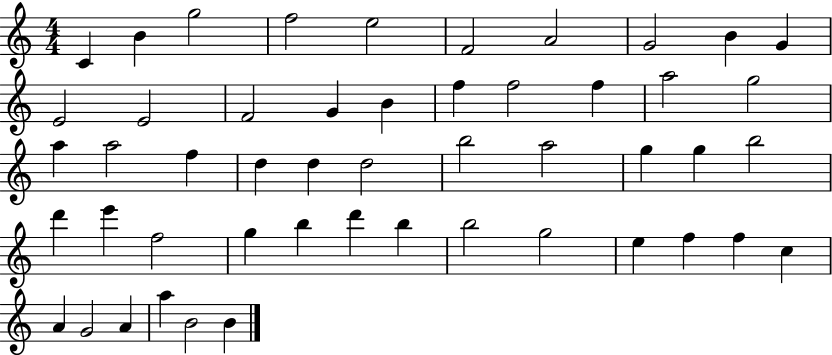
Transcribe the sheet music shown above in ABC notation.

X:1
T:
M:4/4
L:1/8
K:C
C2 B2 g4 | f4 e4 | F4 A4 | G4 B2 G2 |
E4 E4 | F4 G2 B2 | f2 f4 f2 | a4 g4 |
a2 a4 f2 | d2 d2 d4 | b4 a4 | g2 g2 b4 |
d'2 e'2 f4 | g2 b2 d'2 b2 | b4 g4 | e2 f2 f2 c2 |
A2 G4 A2 | a2 B4 B2 |]